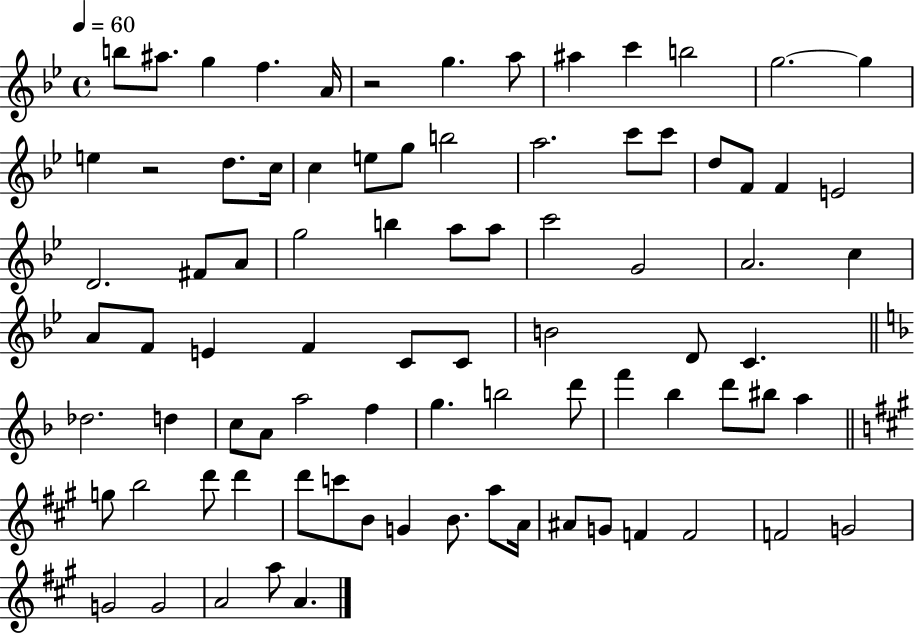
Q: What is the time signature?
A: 4/4